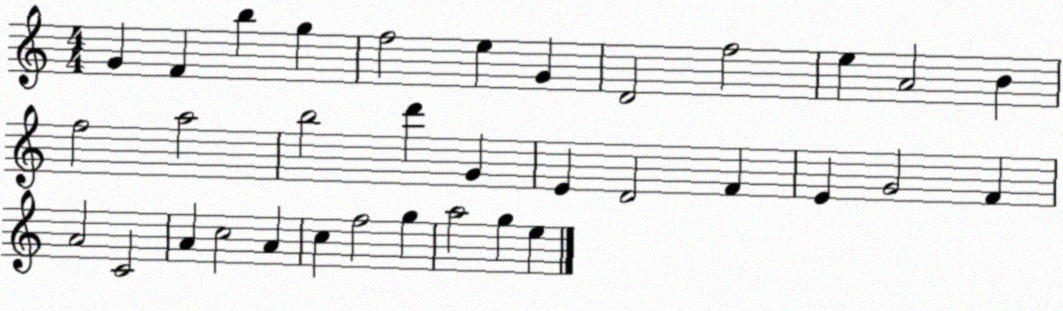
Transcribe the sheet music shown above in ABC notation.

X:1
T:
M:4/4
L:1/8
K:C
G2 F2 b2 g2 | f4 e2 G2 | D4 f4 | e2 A4 B2 |
f4 a4 | b4 d'2 G2 | E2 D4 F2 | E2 G4 F2 |
A4 C4 | A2 c4 A2 | c2 f4 g2 | a4 g2 e2 |]